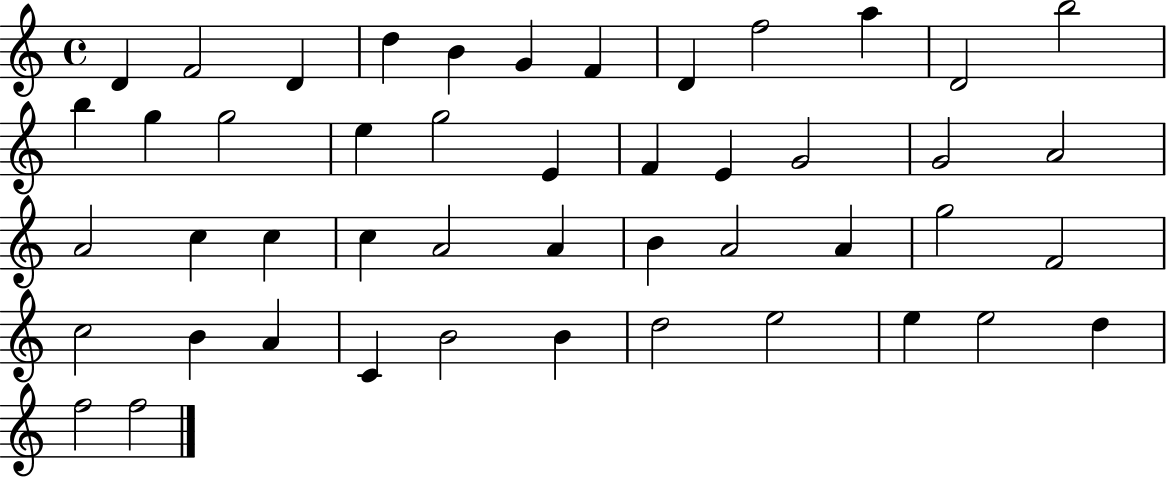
D4/q F4/h D4/q D5/q B4/q G4/q F4/q D4/q F5/h A5/q D4/h B5/h B5/q G5/q G5/h E5/q G5/h E4/q F4/q E4/q G4/h G4/h A4/h A4/h C5/q C5/q C5/q A4/h A4/q B4/q A4/h A4/q G5/h F4/h C5/h B4/q A4/q C4/q B4/h B4/q D5/h E5/h E5/q E5/h D5/q F5/h F5/h